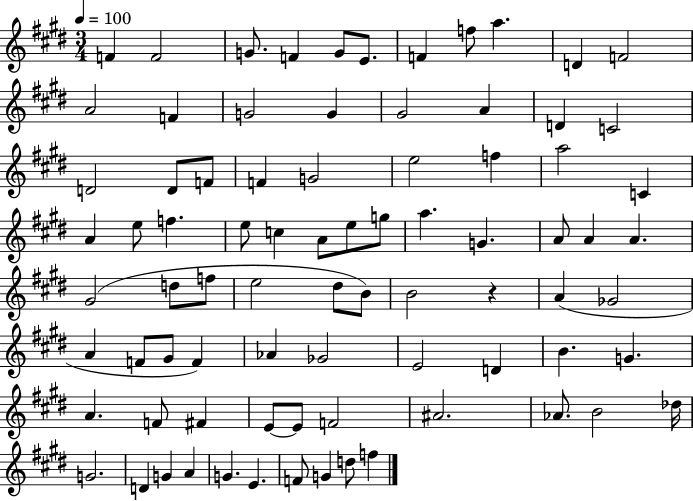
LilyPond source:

{
  \clef treble
  \numericTimeSignature
  \time 3/4
  \key e \major
  \tempo 4 = 100
  f'4 f'2 | g'8. f'4 g'8 e'8. | f'4 f''8 a''4. | d'4 f'2 | \break a'2 f'4 | g'2 g'4 | gis'2 a'4 | d'4 c'2 | \break d'2 d'8 f'8 | f'4 g'2 | e''2 f''4 | a''2 c'4 | \break a'4 e''8 f''4. | e''8 c''4 a'8 e''8 g''8 | a''4. g'4. | a'8 a'4 a'4. | \break gis'2( d''8 f''8 | e''2 dis''8 b'8) | b'2 r4 | a'4( ges'2 | \break a'4 f'8 gis'8 f'4) | aes'4 ges'2 | e'2 d'4 | b'4. g'4. | \break a'4. f'8 fis'4 | e'8~ e'8 f'2 | ais'2. | aes'8. b'2 des''16 | \break g'2. | d'4 g'4 a'4 | g'4. e'4. | f'8 g'4 d''8 f''4 | \break \bar "|."
}